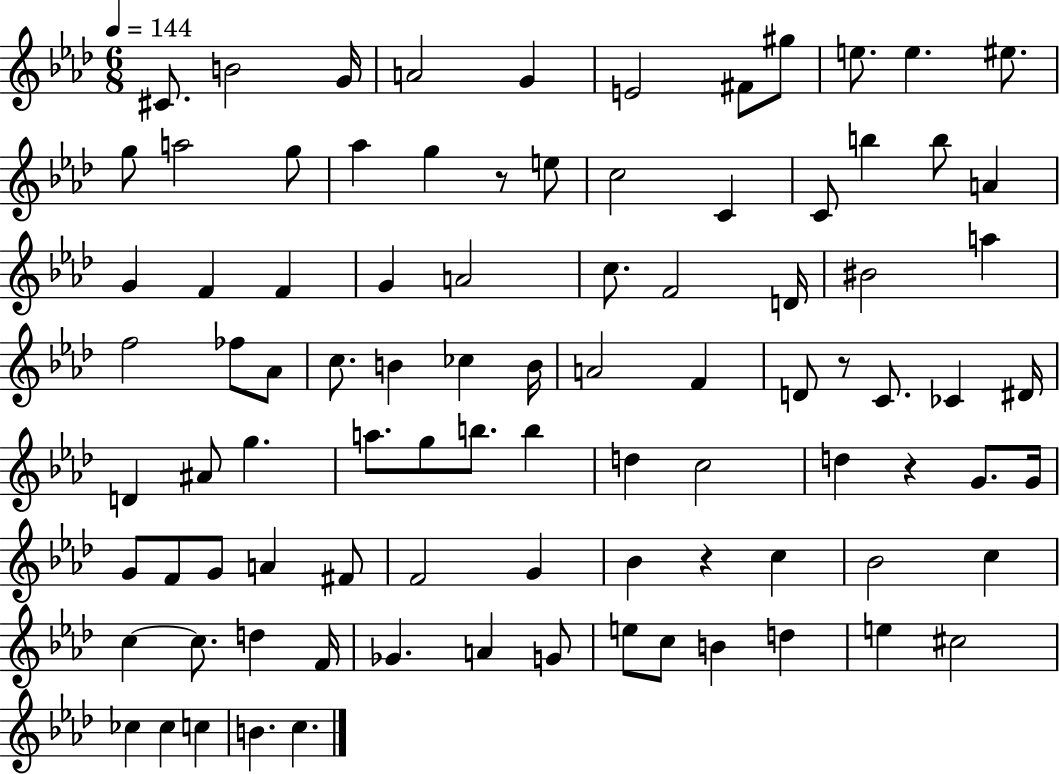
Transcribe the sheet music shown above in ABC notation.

X:1
T:
M:6/8
L:1/8
Q:1/4=144
K:Ab
^C3/2 =B4 G/2 | =A4 G2 | =E4 ^F ^g | =e3/2 =e3 ^e3/2 |
g =a4 g | a2 g2 z =e | c4 C2 | C =b2 =b =A2 |
G2 F2 F2 | G2 =A4 | c3/2 F4 =D/2 | ^B4 =a2 |
f4 _f A | c3/2 =B2 _c2 =B/2 | =A4 F2 | =D z C3/2 _C2 ^D/2 |
=D2 ^A g3 | =a3/2 g =b3/2 =b2 | =d2 c4 | =d2 z2 G3/2 G/2 |
G F G =A2 ^F | F4 G2 | B2 z2 c2 | B4 c2 |
c2- c3/2 =d2 F/2 | _G3 =A2 =G | =e c =B2 =d2 | =e2 ^c4 |
_c2 _c2 =c2 | =B3 c3 |]